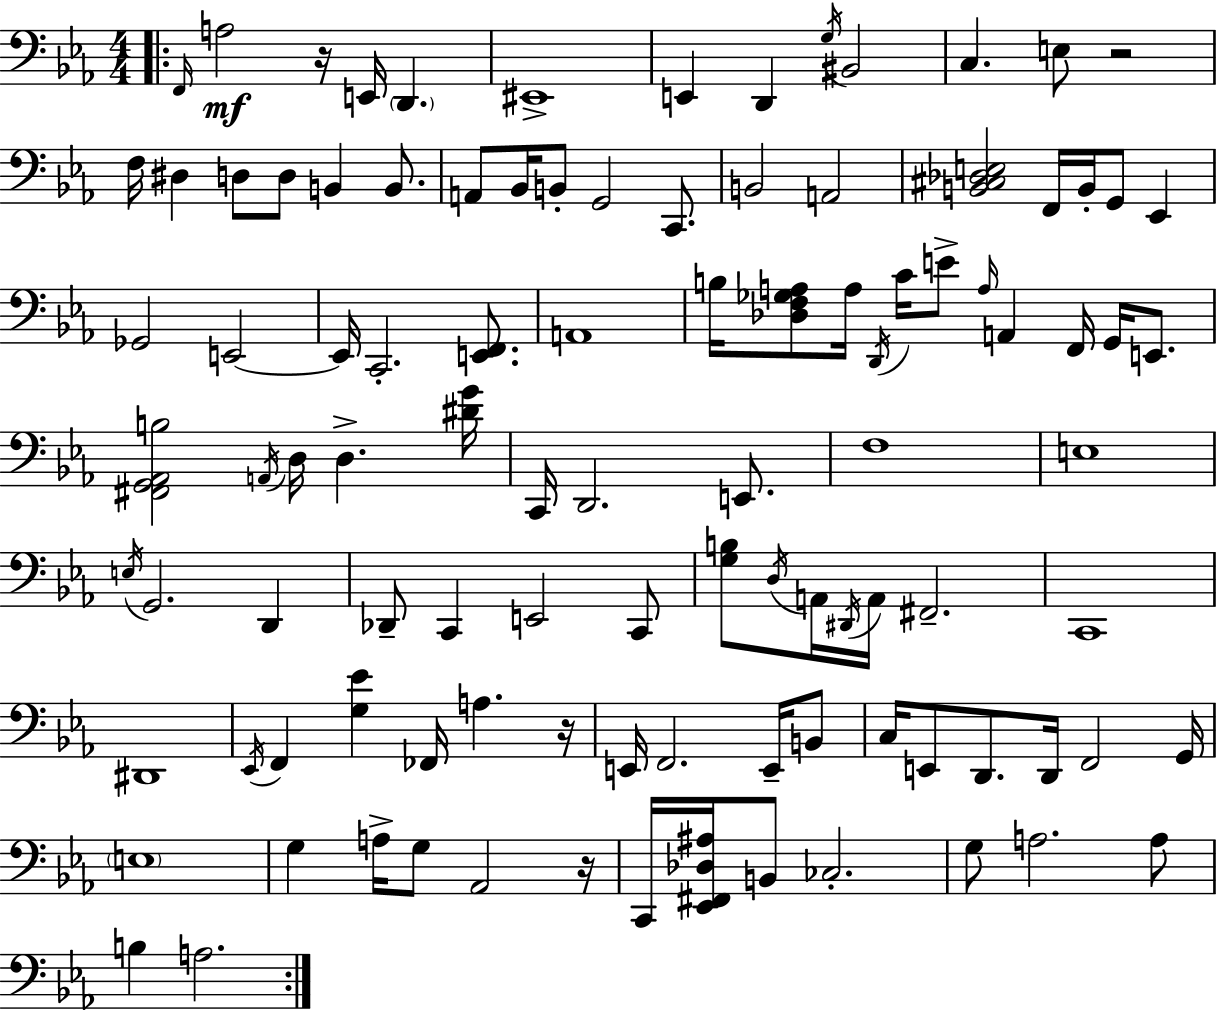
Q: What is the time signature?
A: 4/4